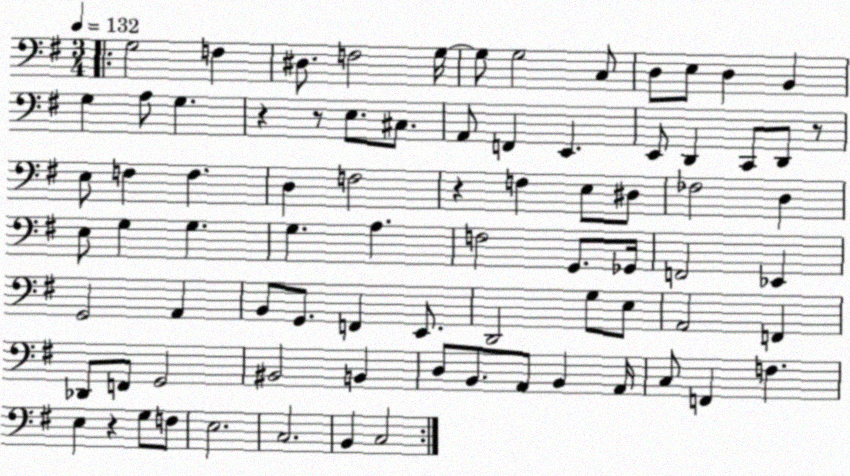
X:1
T:
M:3/4
L:1/8
Q:1/4=132
K:G clef=bass
|: G,4 =F,2 | ^D,3/2 =F,4 G,/2- | G, G,4 C, | D, E, D,2 B,,2 |
G,2 A, G,3 | z2 z E,3/2 ^C,3/2 | A,, =F,,2 E,,3 | E,, D,,2 C,, D,, z |
E, =F,2 =F,3 | D,2 =F,4 | z2 =F,2 E, ^D, | _F,4 D,2 |
E, G,2 G,3 | G,3 A,3 | =F,4 G,,3/2 _G,,/2 | =F,,4 _E,,2 |
G,,4 A,,2 | B,, G,,3/2 =F,,2 E,,3/2 | D,,4 G, E, | A,,4 =F,,2 |
_D,, =F,, G,,4 | ^B,,4 =B,,2 | D, B,,3/2 A,, B,,2 A,,/2 | C, =F,,2 =F,3 |
E,2 z2 G, =F, | E,6 | C,6 | B,,2 C,4 :|